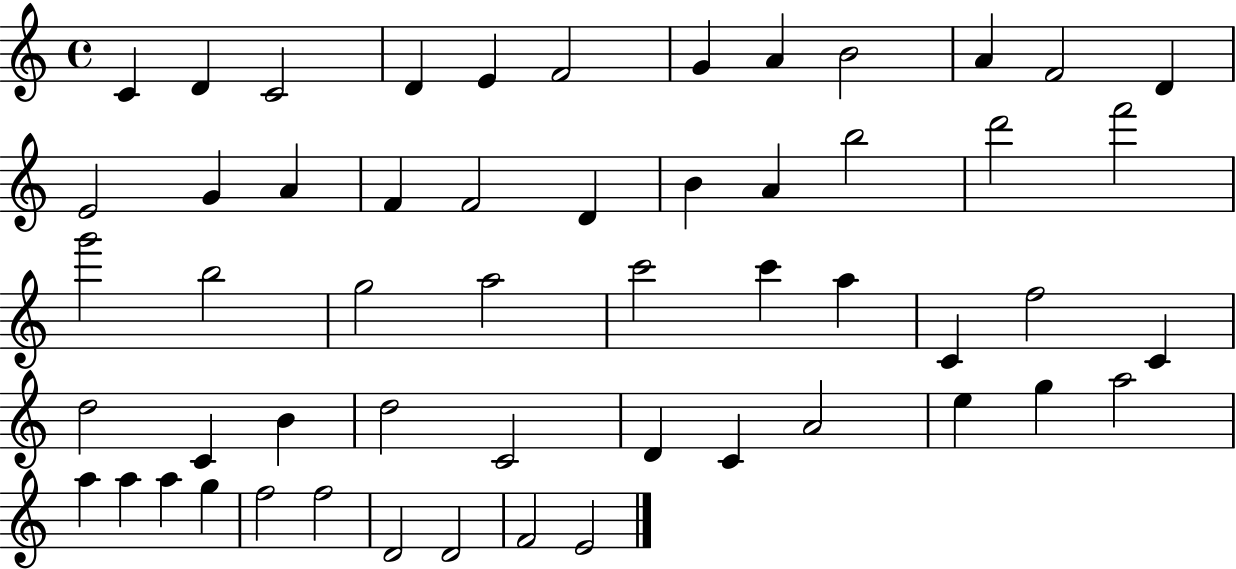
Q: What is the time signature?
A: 4/4